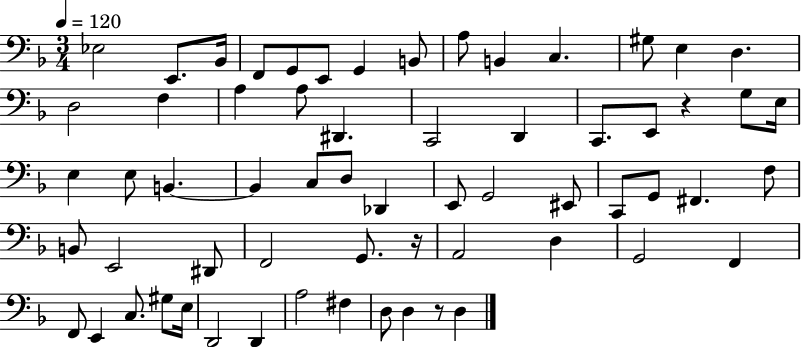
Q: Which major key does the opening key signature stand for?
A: F major